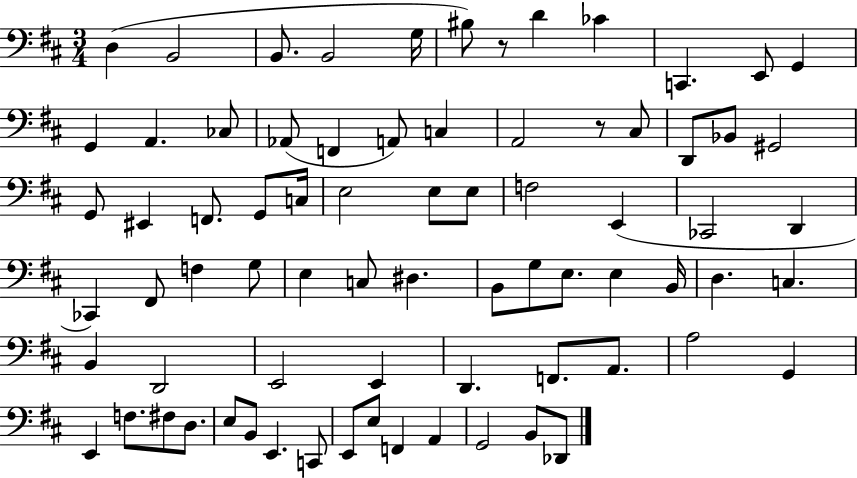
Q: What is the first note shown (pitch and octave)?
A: D3